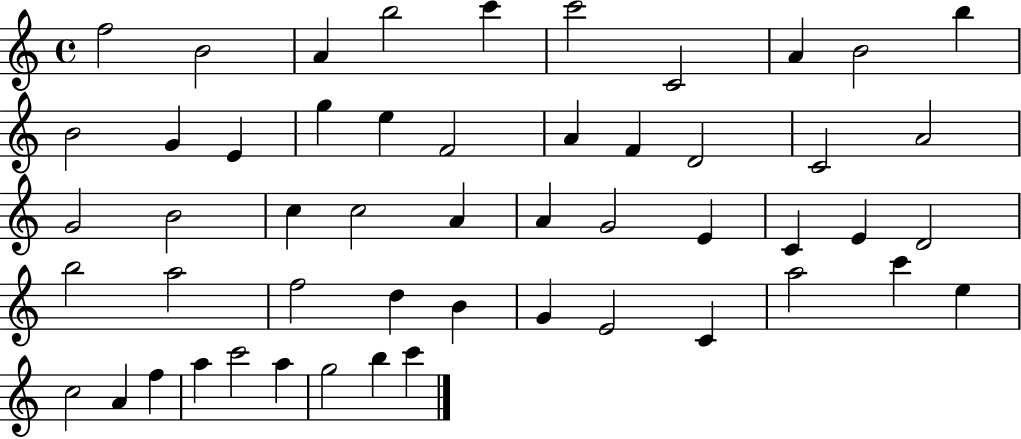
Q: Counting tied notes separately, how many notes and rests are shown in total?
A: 52